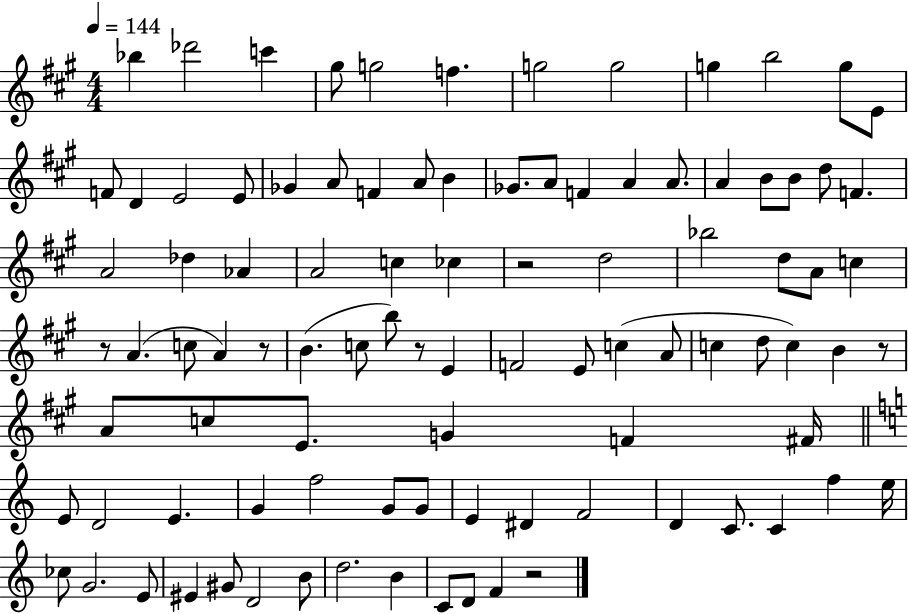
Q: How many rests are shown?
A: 6